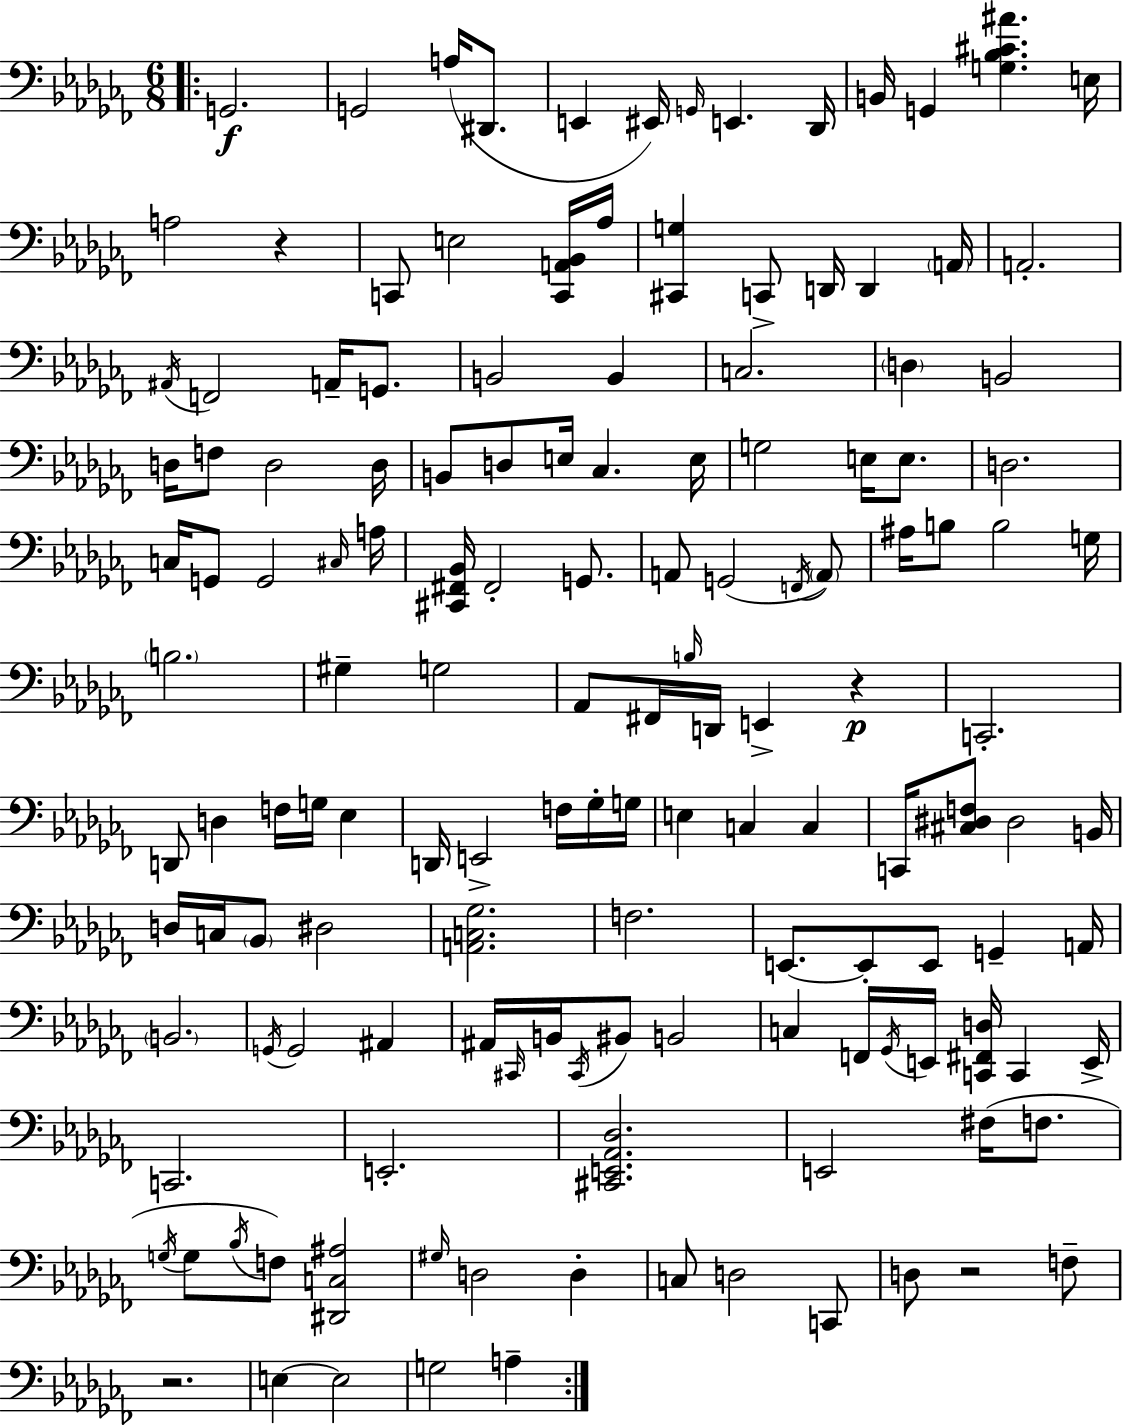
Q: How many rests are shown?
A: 4